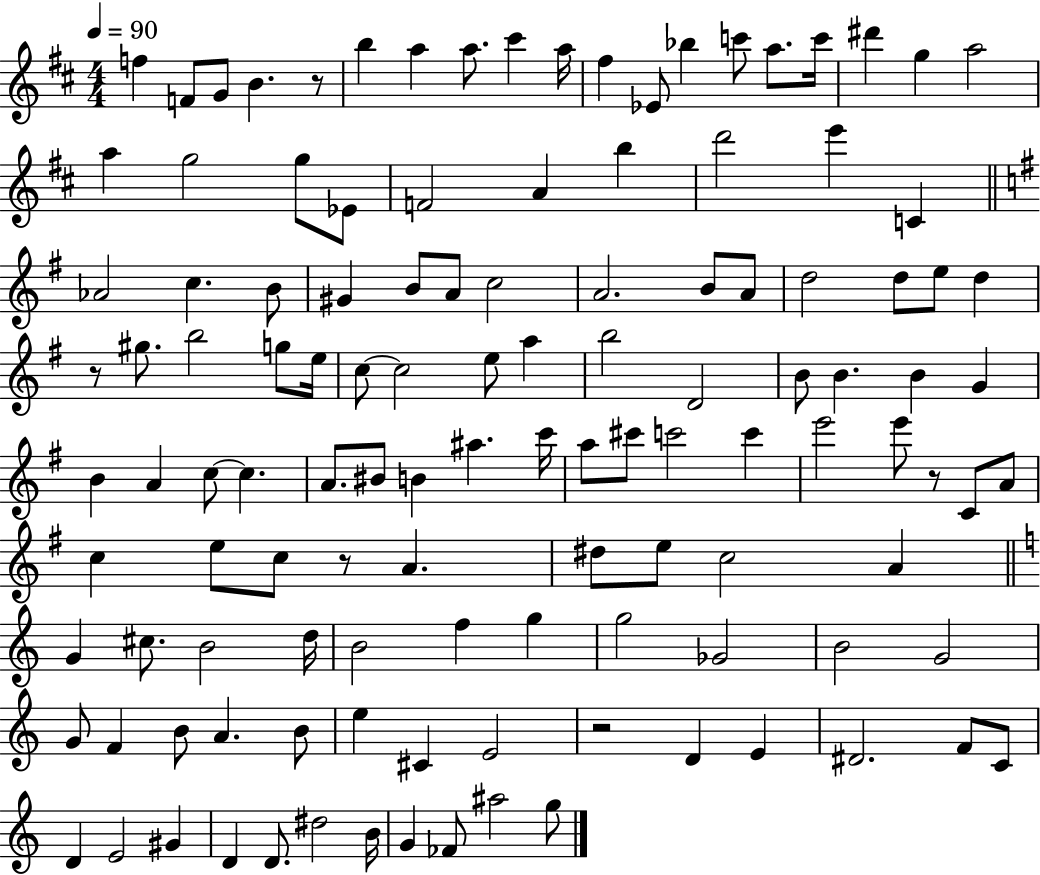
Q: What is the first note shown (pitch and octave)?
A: F5